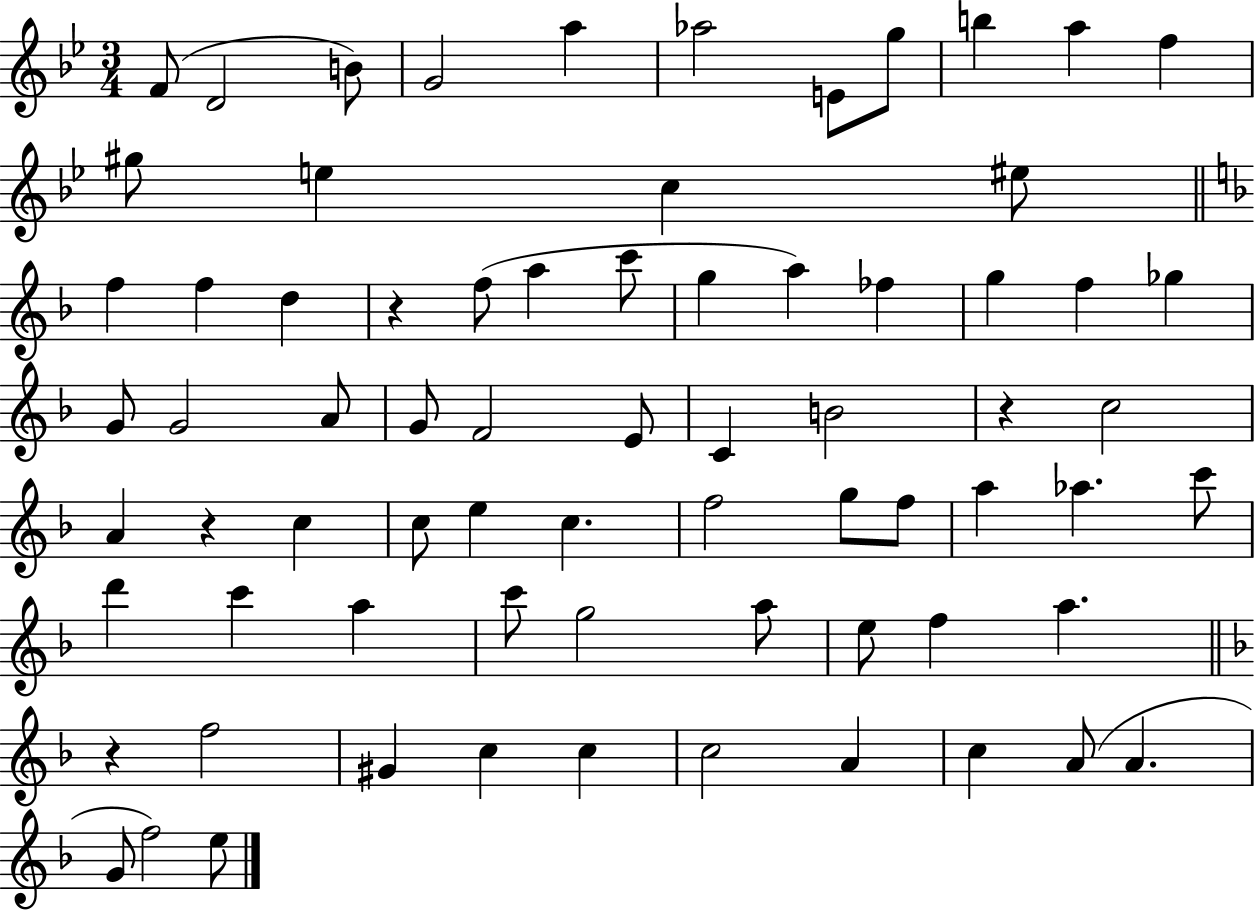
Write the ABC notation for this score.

X:1
T:
M:3/4
L:1/8
K:Bb
(F D4 =B) | G4 a2 | _a4 =E g | =b2 a2 f2 |
^g =e2 c2 ^e ||
K:F
f2 f2 d2 | z2 (f a2 c' | g2 a2) _f2 | g2 f2 _g2 |
G G4 A | G F4 E | C2 =B4 | z2 c4 |
A2 z2 c2 | c e2 c3 | f4 g f | a2 _a3 c' |
d'2 c'2 a2 | c' g4 a | e f2 a3 ||
K:F
z2 f4 | ^G2 c2 c2 | c4 A2 | c2 (A A3 |
G f4) e |]